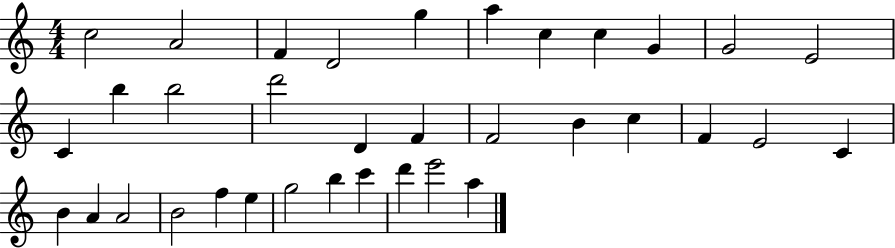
C5/h A4/h F4/q D4/h G5/q A5/q C5/q C5/q G4/q G4/h E4/h C4/q B5/q B5/h D6/h D4/q F4/q F4/h B4/q C5/q F4/q E4/h C4/q B4/q A4/q A4/h B4/h F5/q E5/q G5/h B5/q C6/q D6/q E6/h A5/q